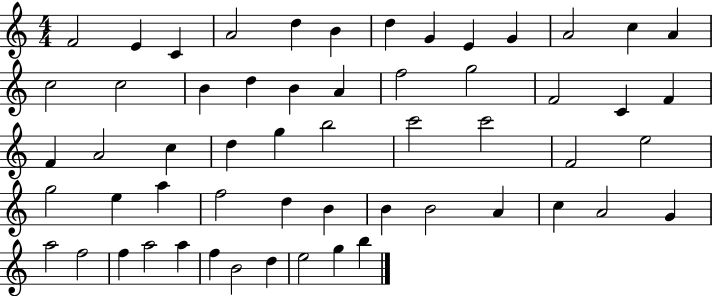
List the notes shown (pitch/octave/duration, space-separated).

F4/h E4/q C4/q A4/h D5/q B4/q D5/q G4/q E4/q G4/q A4/h C5/q A4/q C5/h C5/h B4/q D5/q B4/q A4/q F5/h G5/h F4/h C4/q F4/q F4/q A4/h C5/q D5/q G5/q B5/h C6/h C6/h F4/h E5/h G5/h E5/q A5/q F5/h D5/q B4/q B4/q B4/h A4/q C5/q A4/h G4/q A5/h F5/h F5/q A5/h A5/q F5/q B4/h D5/q E5/h G5/q B5/q